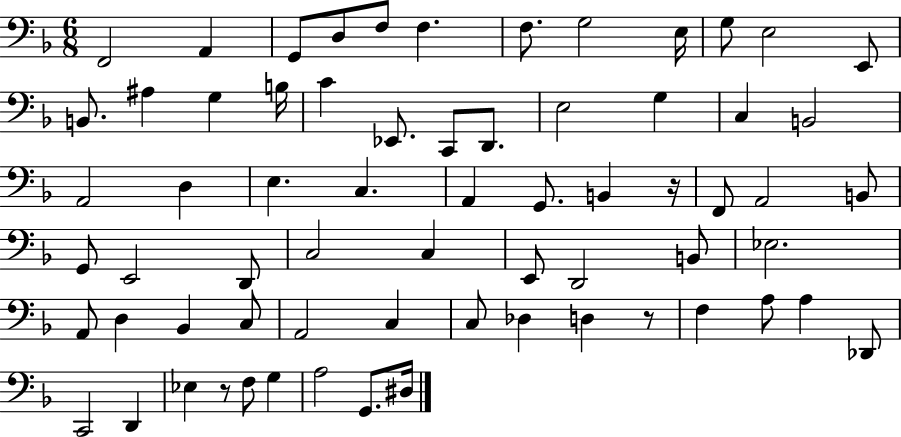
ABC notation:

X:1
T:
M:6/8
L:1/8
K:F clef=bass
F,,4 A,,2 | G,, D, F, F,3 | F,3/2 G,4 E,/2 | G, E,4 E,, |
=B,,3/2 ^A,2 G,2 =B,/2 | C2 _E,,3/2 C,, D,,3/2 | E,4 G,2 | C,2 =B,,4 |
A,,4 D,2 | E,3 C,3 | A,,2 G,,3/2 =B,,2 z/2 | F,, A,,4 =B,, |
G,, E,,4 D,, | C,4 C,2 | E,, D,,4 =B,, | _E,6 |
A,, D,2 B,,2 C, | A,,4 C,2 | C, _D,2 =D,2 z | F,2 A, A,2 _D,, |
C,,4 D,,2 | _E,2 z F, G,2 | A,4 G,,3/2 ^D,/2 |]